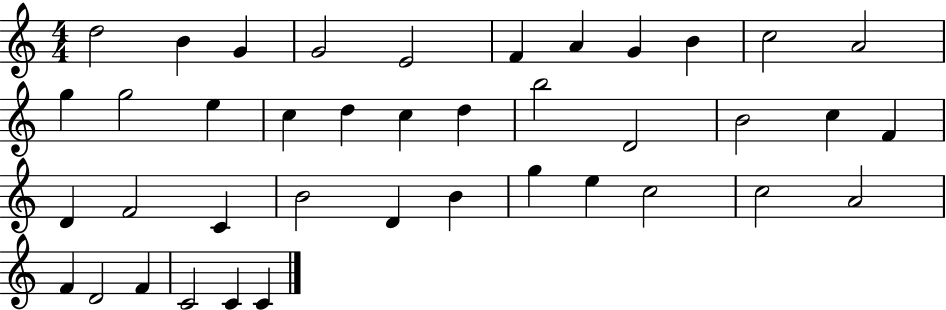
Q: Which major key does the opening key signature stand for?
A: C major